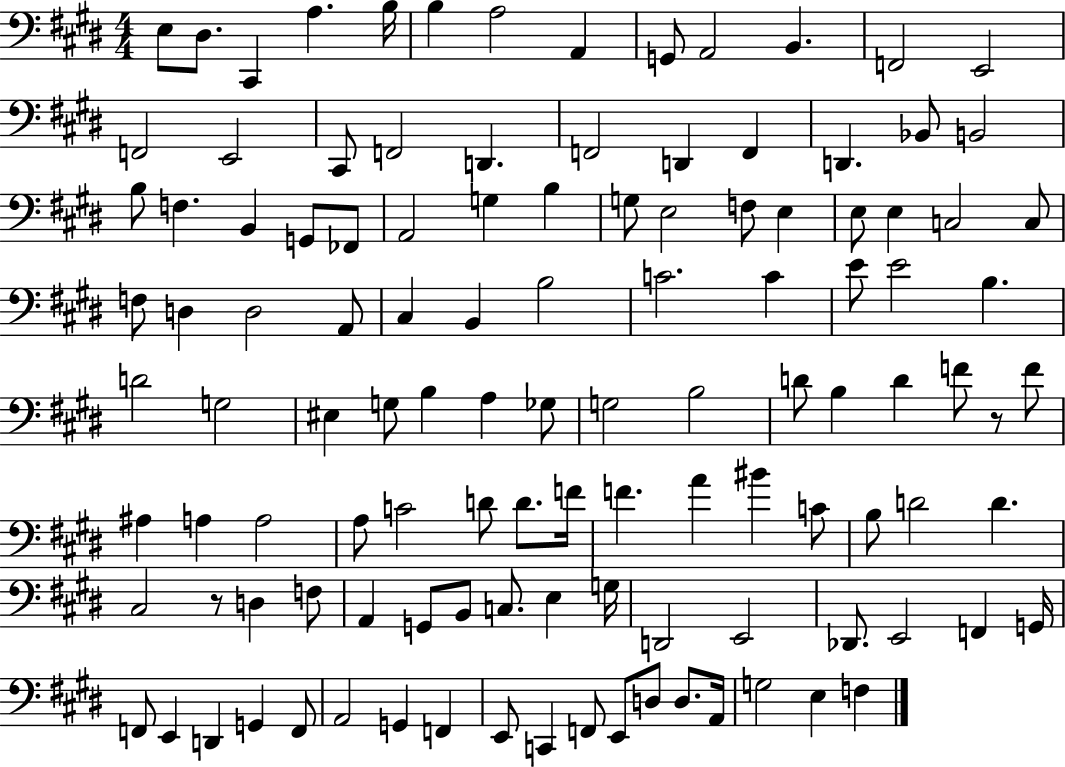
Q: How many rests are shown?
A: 2